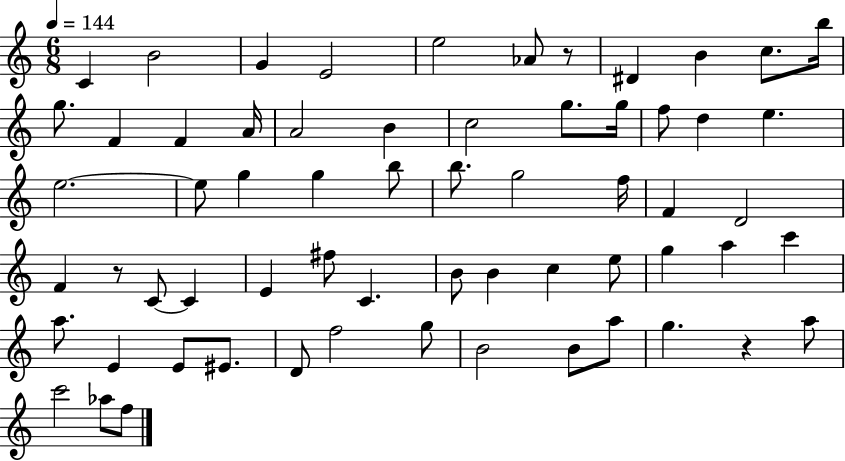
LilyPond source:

{
  \clef treble
  \numericTimeSignature
  \time 6/8
  \key c \major
  \tempo 4 = 144
  c'4 b'2 | g'4 e'2 | e''2 aes'8 r8 | dis'4 b'4 c''8. b''16 | \break g''8. f'4 f'4 a'16 | a'2 b'4 | c''2 g''8. g''16 | f''8 d''4 e''4. | \break e''2.~ | e''8 g''4 g''4 b''8 | b''8. g''2 f''16 | f'4 d'2 | \break f'4 r8 c'8~ c'4 | e'4 fis''8 c'4. | b'8 b'4 c''4 e''8 | g''4 a''4 c'''4 | \break a''8. e'4 e'8 eis'8. | d'8 f''2 g''8 | b'2 b'8 a''8 | g''4. r4 a''8 | \break c'''2 aes''8 f''8 | \bar "|."
}